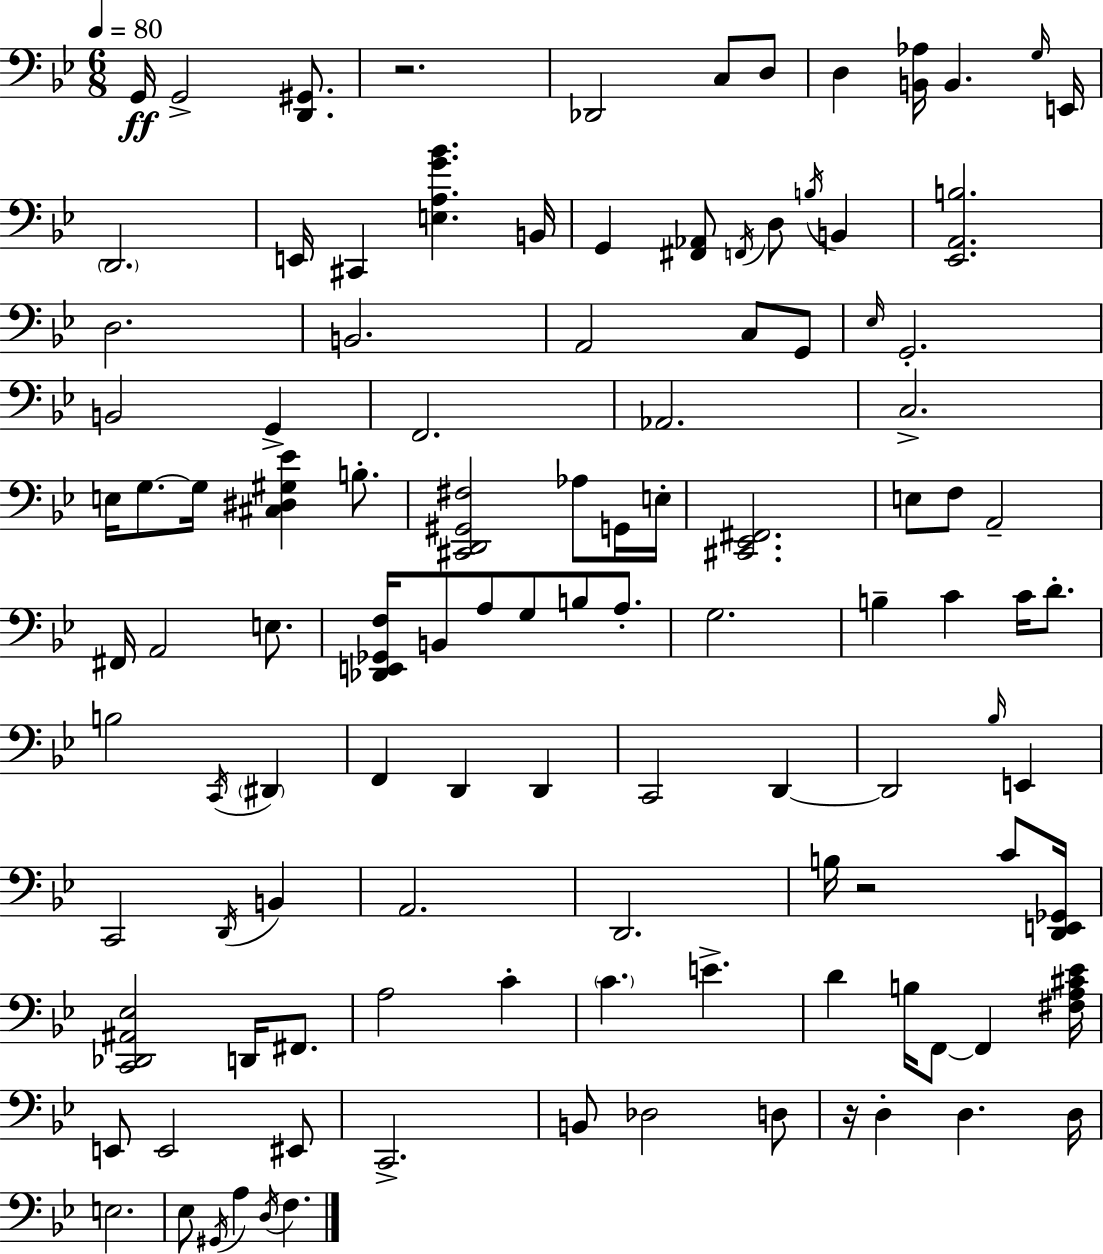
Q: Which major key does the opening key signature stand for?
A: Bb major